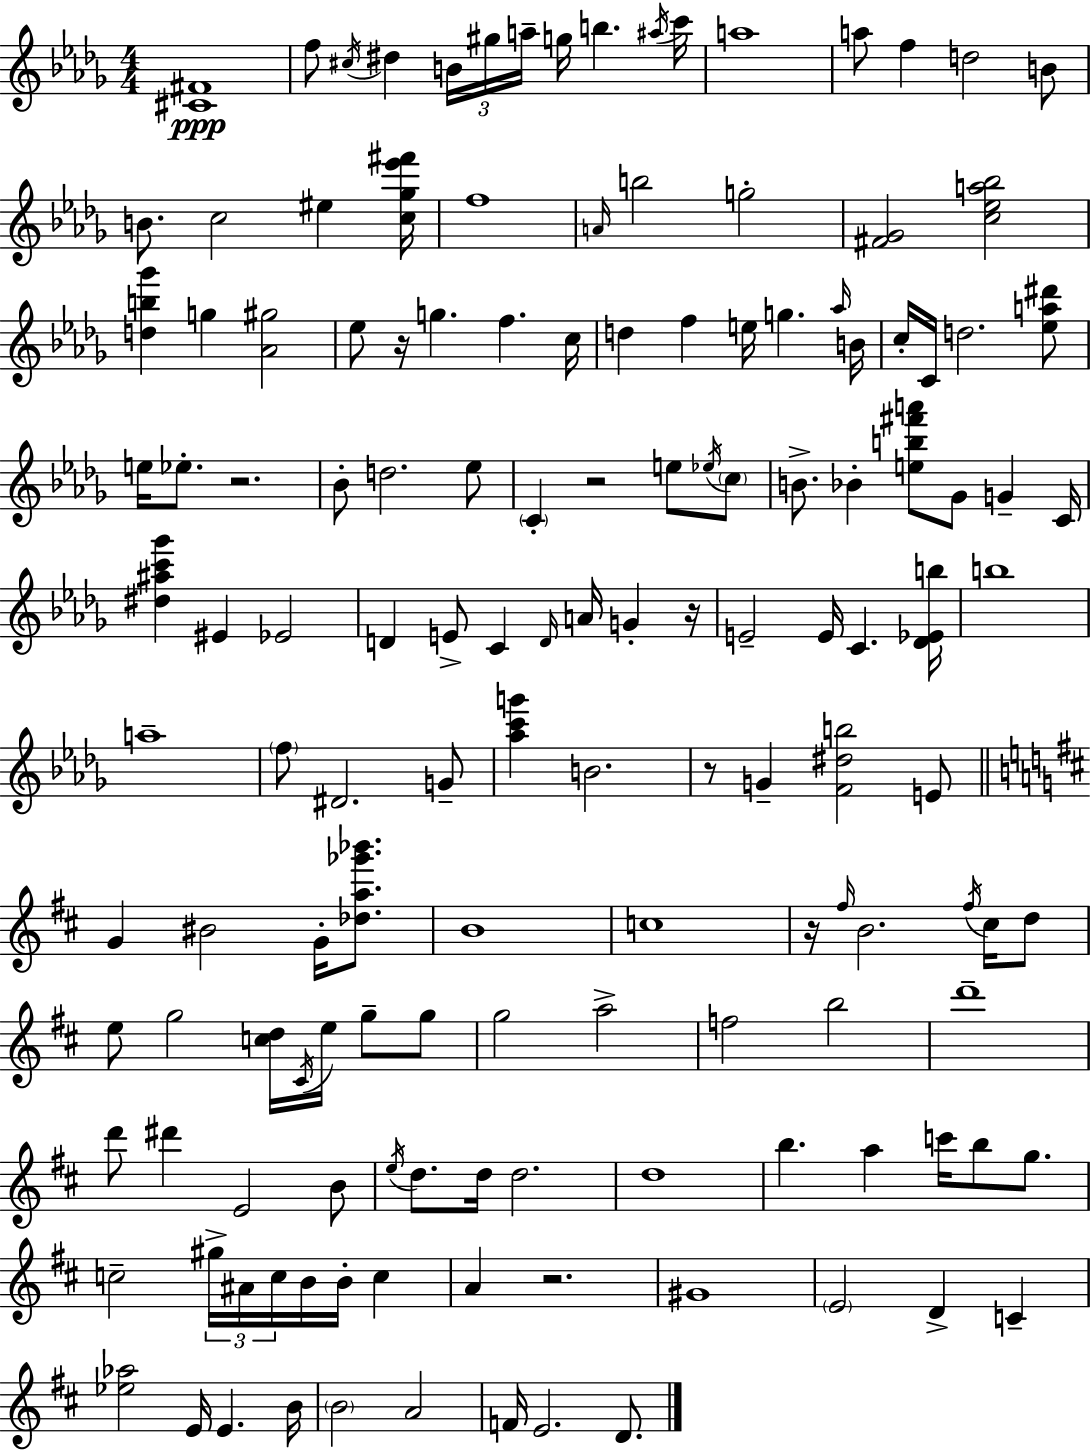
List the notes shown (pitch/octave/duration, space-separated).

[C#4,F#4]/w F5/e {C#5/s} D#5/q 3(B4/s G#5/s A5/s) G5/s B5/q. {A#5/s} C6/s A5/w A5/e F5/q D5/h B4/e B4/e. C5/h E#5/q [C5,Gb5,Eb6,F#6]/s F5/w {A4/s} B5/h G5/h [F#4,Gb4]/h [C5,Eb5,A5,Bb5]/h [D5,B5,Gb6]/q G5/q [Ab4,G#5]/h Eb5/e R/s G5/q. F5/q. C5/s D5/q F5/q E5/s G5/q. {Ab5/s} B4/s C5/s C4/s D5/h. [Eb5,A5,D#6]/e E5/s Eb5/e. R/h. Bb4/e D5/h. Eb5/e C4/q R/h E5/e {Eb5/s} C5/e B4/e. Bb4/q [E5,B5,F#6,A6]/e Gb4/e G4/q C4/s [D#5,A#5,C6,Gb6]/q E#4/q Eb4/h D4/q E4/e C4/q {D4/s} A4/s G4/q R/s E4/h E4/s C4/q. [Db4,Eb4,B5]/s B5/w A5/w F5/e D#4/h. G4/e [Ab5,C6,G6]/q B4/h. R/e G4/q [F4,D#5,B5]/h E4/e G4/q B#4/h G4/s [Db5,A5,Gb6,Bb6]/e. B4/w C5/w R/s {F#5/s} B4/h. {F#5/s} C#5/s D5/e E5/e G5/h [C5,D5]/s {C#4/s} E5/s G5/e G5/e G5/h A5/h F5/h B5/h D6/w D6/e D#6/q E4/h B4/e {E5/s} D5/e. D5/s D5/h. D5/w B5/q. A5/q C6/s B5/e G5/e. C5/h 3(G#5/s A#4/s C5/s) B4/s B4/s C5/q A4/q R/h. G#4/w E4/h D4/q C4/q [Eb5,Ab5]/h E4/s E4/q. B4/s B4/h A4/h F4/s E4/h. D4/e.